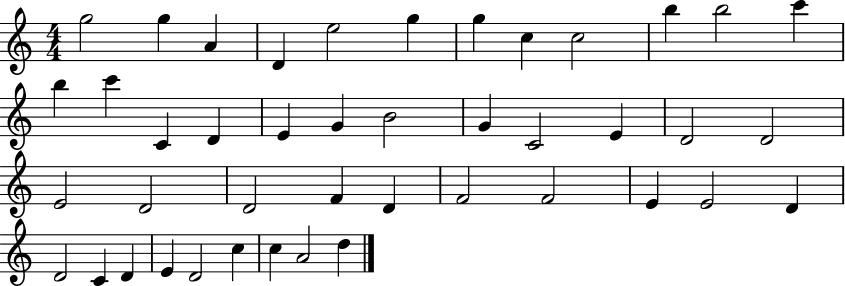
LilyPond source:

{
  \clef treble
  \numericTimeSignature
  \time 4/4
  \key c \major
  g''2 g''4 a'4 | d'4 e''2 g''4 | g''4 c''4 c''2 | b''4 b''2 c'''4 | \break b''4 c'''4 c'4 d'4 | e'4 g'4 b'2 | g'4 c'2 e'4 | d'2 d'2 | \break e'2 d'2 | d'2 f'4 d'4 | f'2 f'2 | e'4 e'2 d'4 | \break d'2 c'4 d'4 | e'4 d'2 c''4 | c''4 a'2 d''4 | \bar "|."
}